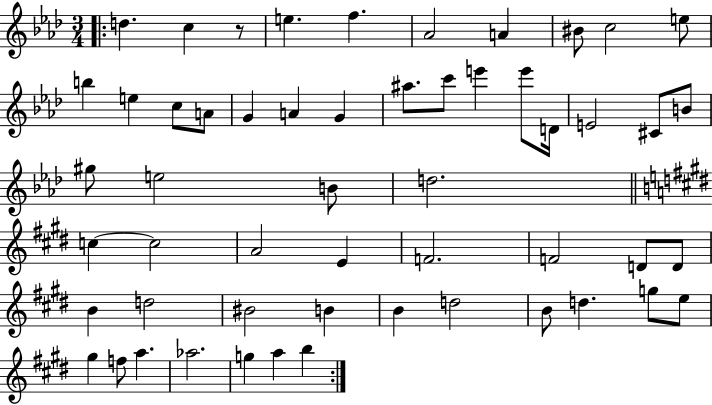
{
  \clef treble
  \numericTimeSignature
  \time 3/4
  \key aes \major
  \repeat volta 2 { \bar ".|:" d''4. c''4 r8 | e''4. f''4. | aes'2 a'4 | bis'8 c''2 e''8 | \break b''4 e''4 c''8 a'8 | g'4 a'4 g'4 | ais''8. c'''8 e'''4 e'''8 d'16 | e'2 cis'8 b'8 | \break gis''8 e''2 b'8 | d''2. | \bar "||" \break \key e \major c''4~ c''2 | a'2 e'4 | f'2. | f'2 d'8 d'8 | \break b'4 d''2 | bis'2 b'4 | b'4 d''2 | b'8 d''4. g''8 e''8 | \break gis''4 f''8 a''4. | aes''2. | g''4 a''4 b''4 | }
}